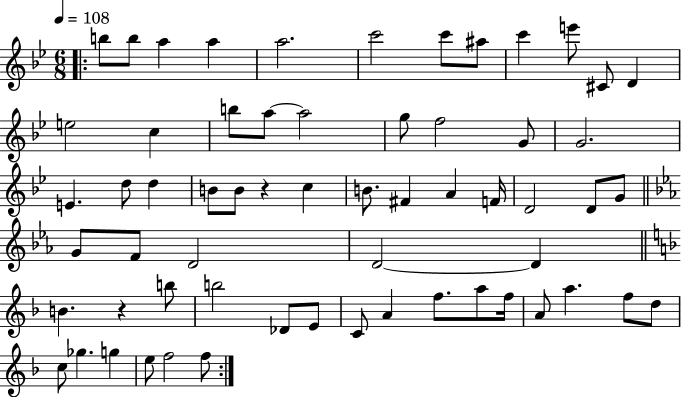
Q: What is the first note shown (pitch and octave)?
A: B5